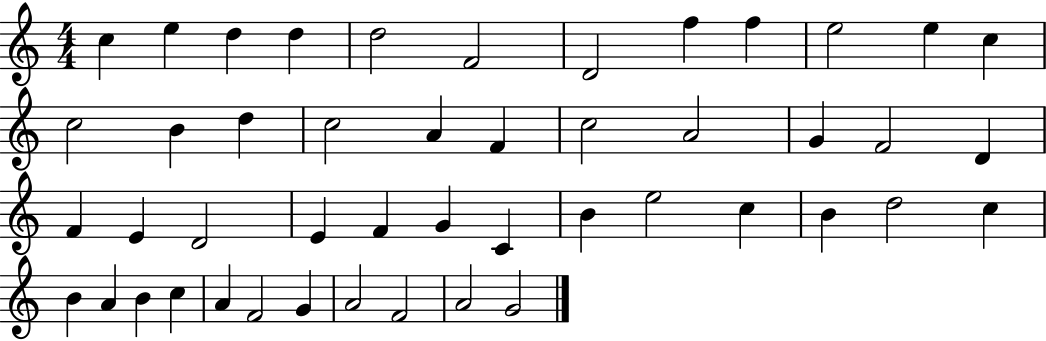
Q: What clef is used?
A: treble